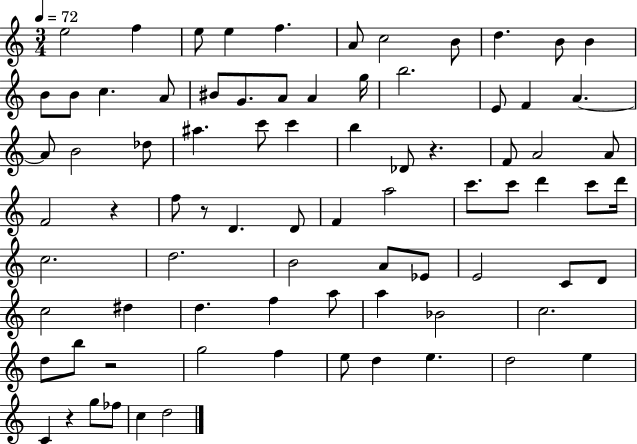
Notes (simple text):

E5/h F5/q E5/e E5/q F5/q. A4/e C5/h B4/e D5/q. B4/e B4/q B4/e B4/e C5/q. A4/e B#4/e G4/e. A4/e A4/q G5/s B5/h. E4/e F4/q A4/q. A4/e B4/h Db5/e A#5/q. C6/e C6/q B5/q Db4/e R/q. F4/e A4/h A4/e F4/h R/q F5/e R/e D4/q. D4/e F4/q A5/h C6/e. C6/e D6/q C6/e D6/s C5/h. D5/h. B4/h A4/e Eb4/e E4/h C4/e D4/e C5/h D#5/q D5/q. F5/q A5/e A5/q Bb4/h C5/h. D5/e B5/e R/h G5/h F5/q E5/e D5/q E5/q. D5/h E5/q C4/q R/q G5/e Fb5/e C5/q D5/h